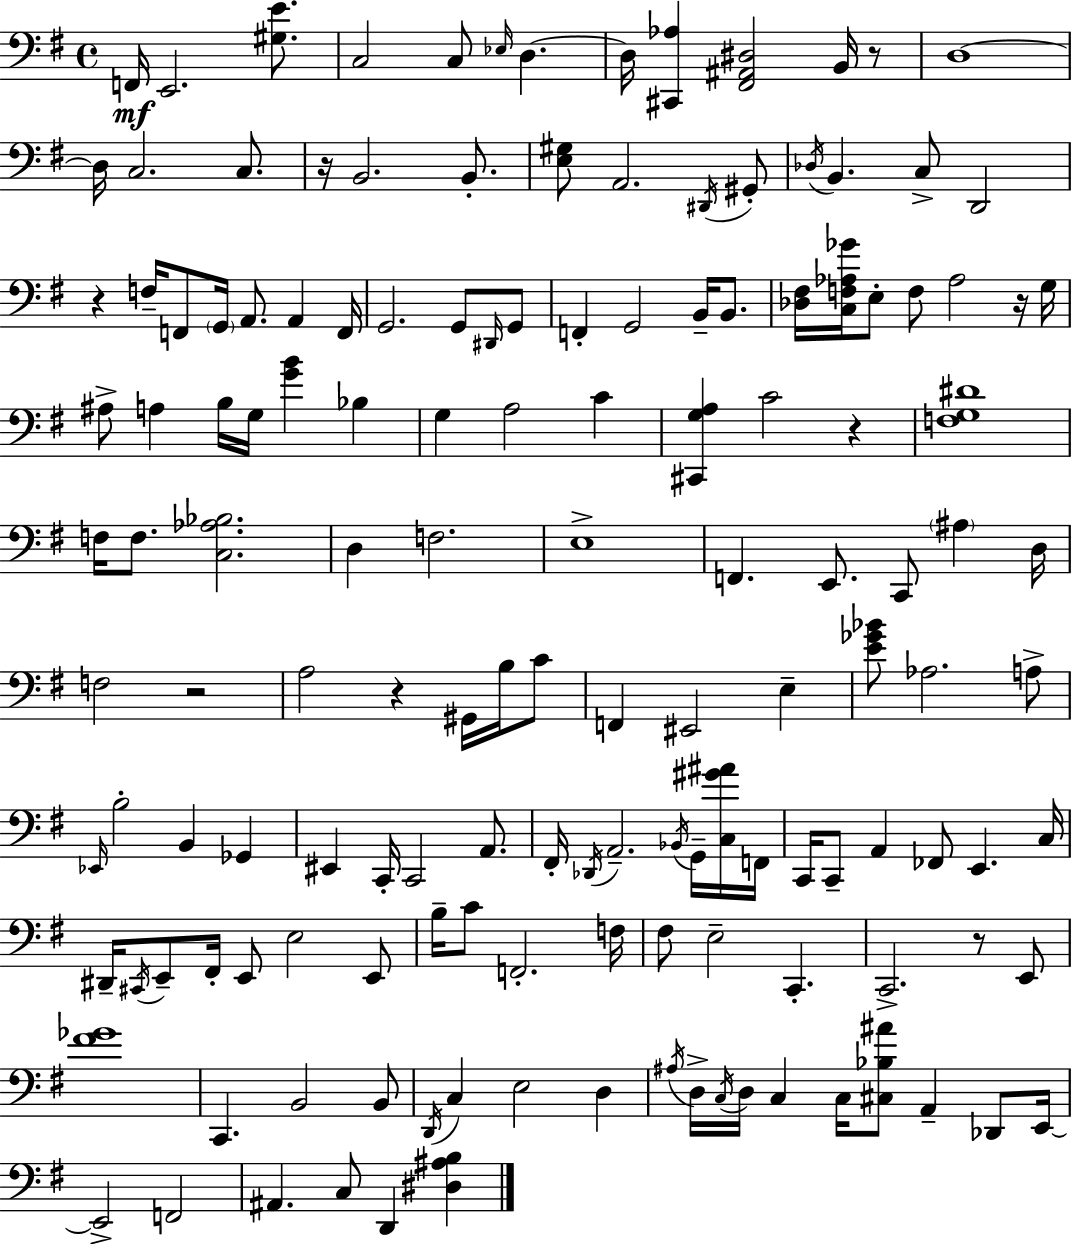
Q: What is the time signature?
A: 4/4